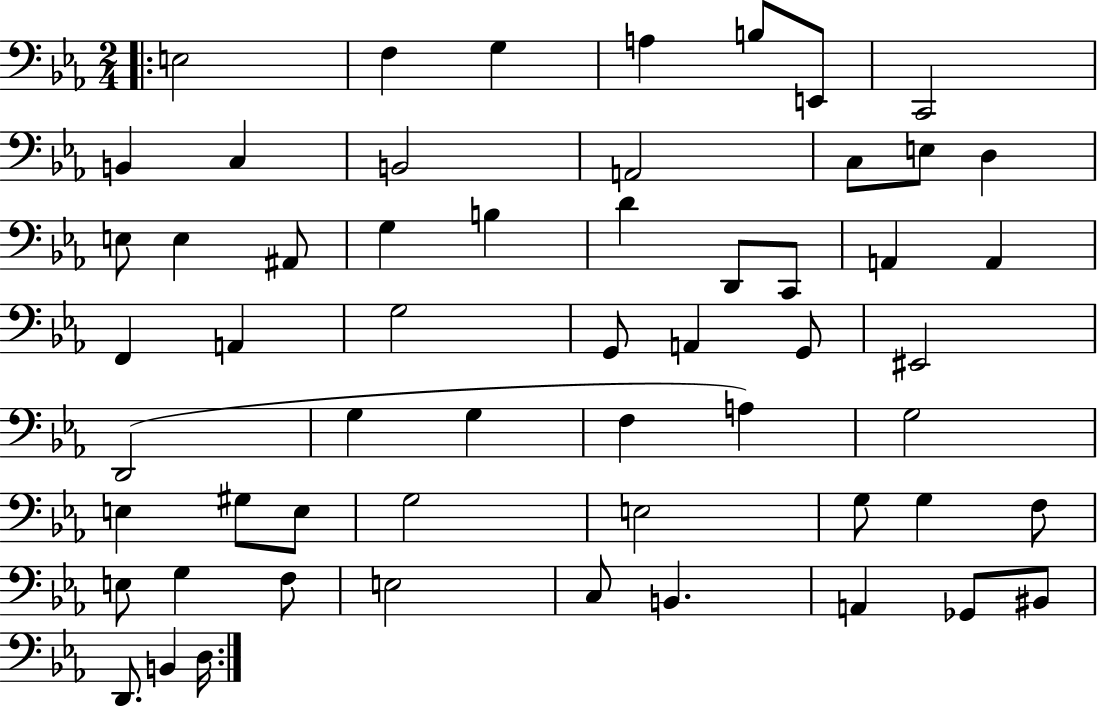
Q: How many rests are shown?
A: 0